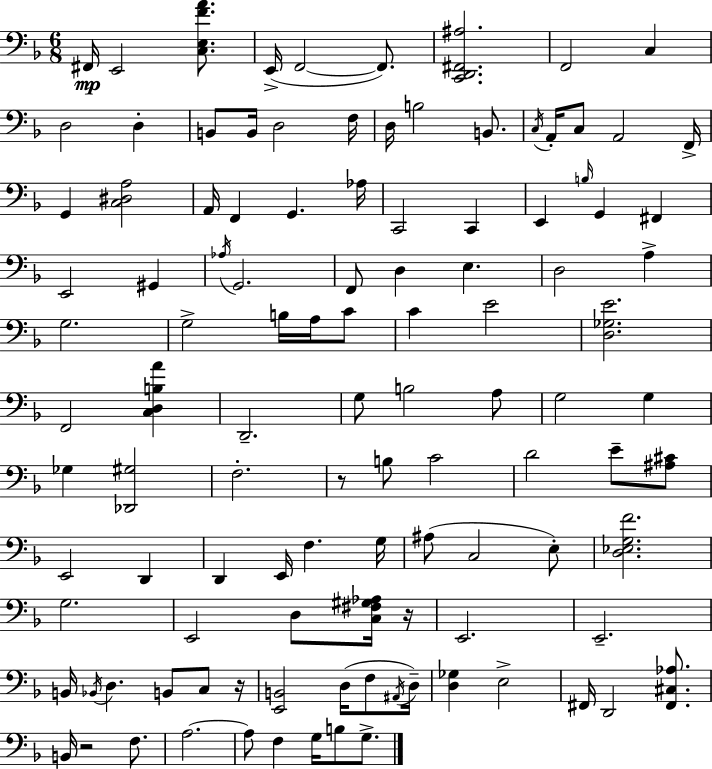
X:1
T:
M:6/8
L:1/8
K:F clef=bass
!mp!^F,,/2 E,,4 [C,E,=FA]3/2 | (!accent!E,,/2 F,,4- F,,3/2) | [C,,D,,^F,,^A,]6 | F,,4 C,2 |
D,4 .D,2 | =B,, =B,,/2 D,4 F,/2 | D,/2 =B,4 =B,,3/2 | {/C,/2} .A,,/2 C, A,,4 !accent!F,,/2 |
G,,2 [C,^D,A,]4 | A,,/2 F,,2 G,,3 _A,/2 | C,,4 C,,2 | E,,2 {=B,/2} G,,2 ^F,,2 |
E,,4 ^G,,2 | {/_A,/2} G,,6 | F,, D,2 E,3 | D,4 !accent!A,2 |
G,6 | !accent!G,4 =B,/2 A,/2 C | C2 E4 | [D,_G,E]6 |
F,,4 [C,D,=B,A]2 | !tenuto!D,,6 | G, =B,4 A, | G,4 G,2 |
_G,2 [_D,,^G,]4 | .F,6 | z =B, C4 | D4 !tenuto!E [^A,^C] |
E,,4 D,,2 | D,,2 E,,/2 F,3 G,/2 | (^A, C,4 .E,) | [D,_E,G,F]6 |
G,6 | E,,4 D, [C,^F,^G,_A,]/2 z/2 | E,,6 | !tenuto!E,,6 |
=B,,/2 {/_B,,/2} D,3 =B,, C, z/2 | [E,,=B,,]4 (D,/2 F, {/^A,,/2} !tenuto!D,/2) | [D,_G,]2 !accent!E,4 | ^F,,/2 D,,4 [^F,,^C,_A,]3/2 |
=B,,/2 z4 F,3/2 | A,6- | A, F,2 G,/2 =B, !accent!G,3/2 |]